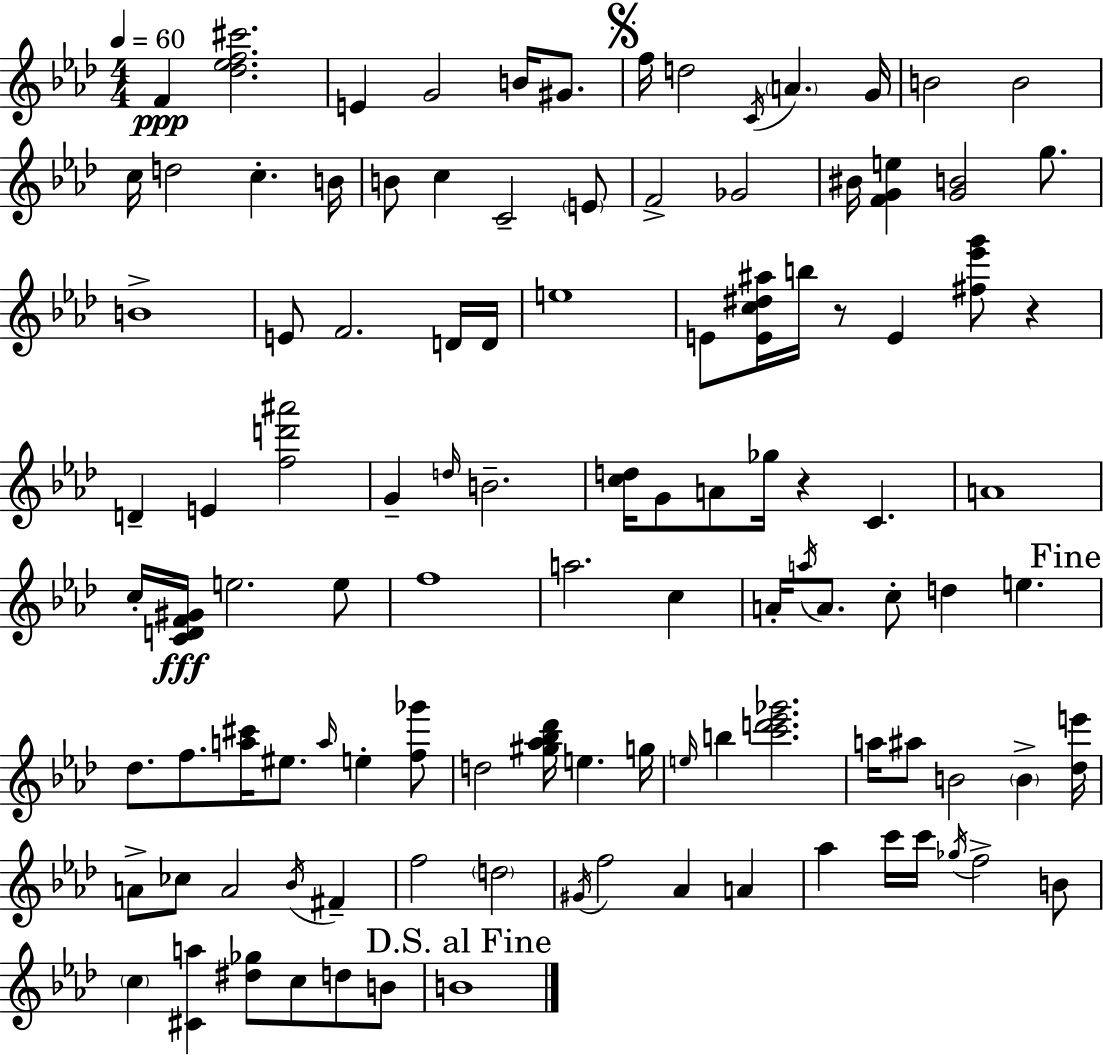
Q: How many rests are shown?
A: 3